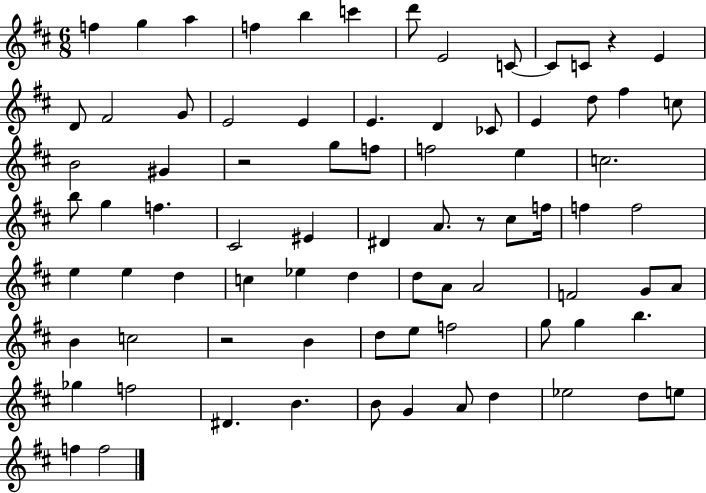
X:1
T:
M:6/8
L:1/8
K:D
=f2 g2 a2 | =f2 b2 =c'2 | d' E4 =C- | =C =C z2 E2 |
D F4 G | E4 E2 | E3 D2 _C | E2 d f2 =c |
B4 ^G2 | z4 g =f | =f4 e2 | =c6 |
b g2 =f3 | C4 ^E2 | ^D2 A3/2 z c =f/2 | =f2 =f4 |
e2 e2 d2 | =c2 _e2 d2 | d A A4 | =F4 G A |
B2 =c4 | z4 B2 | d e =f4 | g g2 b3 |
_g2 =f4 | ^D3 B3 | B G2 A d2 | _e4 d =e |
=f2 =f4 |]